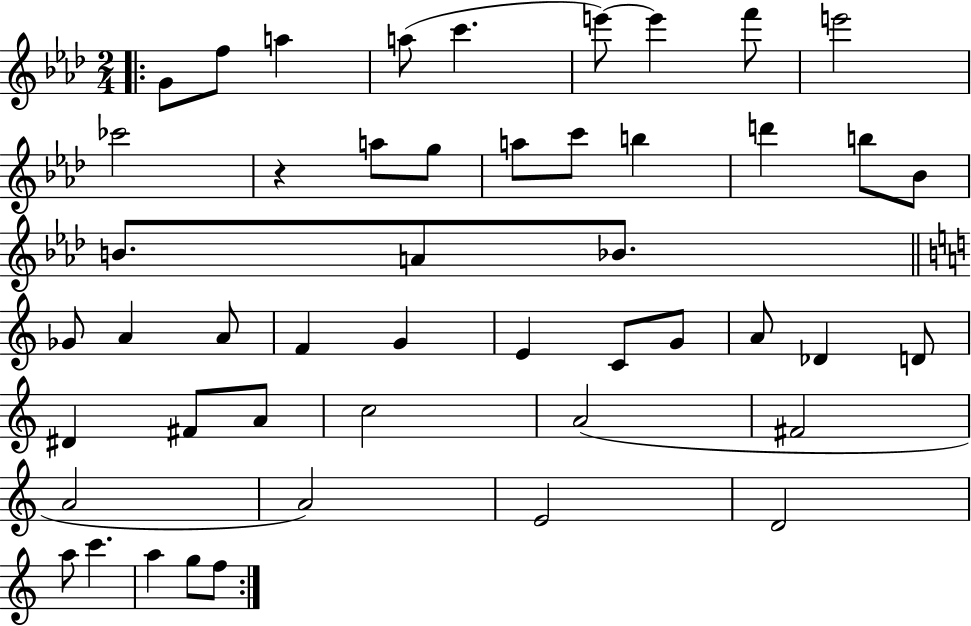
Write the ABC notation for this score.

X:1
T:
M:2/4
L:1/8
K:Ab
|: G f =a2 | (=a c'3 | =e'-) =e'2 f' | =e'4 |
_c'4 | z2 =a g | =a c' =b2 | =d'2 =b _B |
=B3/2 =A _B3/2 ||
K:Am
_G A2 A | F2 G2 | E2 C G | A _D2 =D |
^D2 ^F A | c4 | (A4 | ^F4 |
A4 | A4) | E4 | D4 |
a c'3 | a2 g f :|